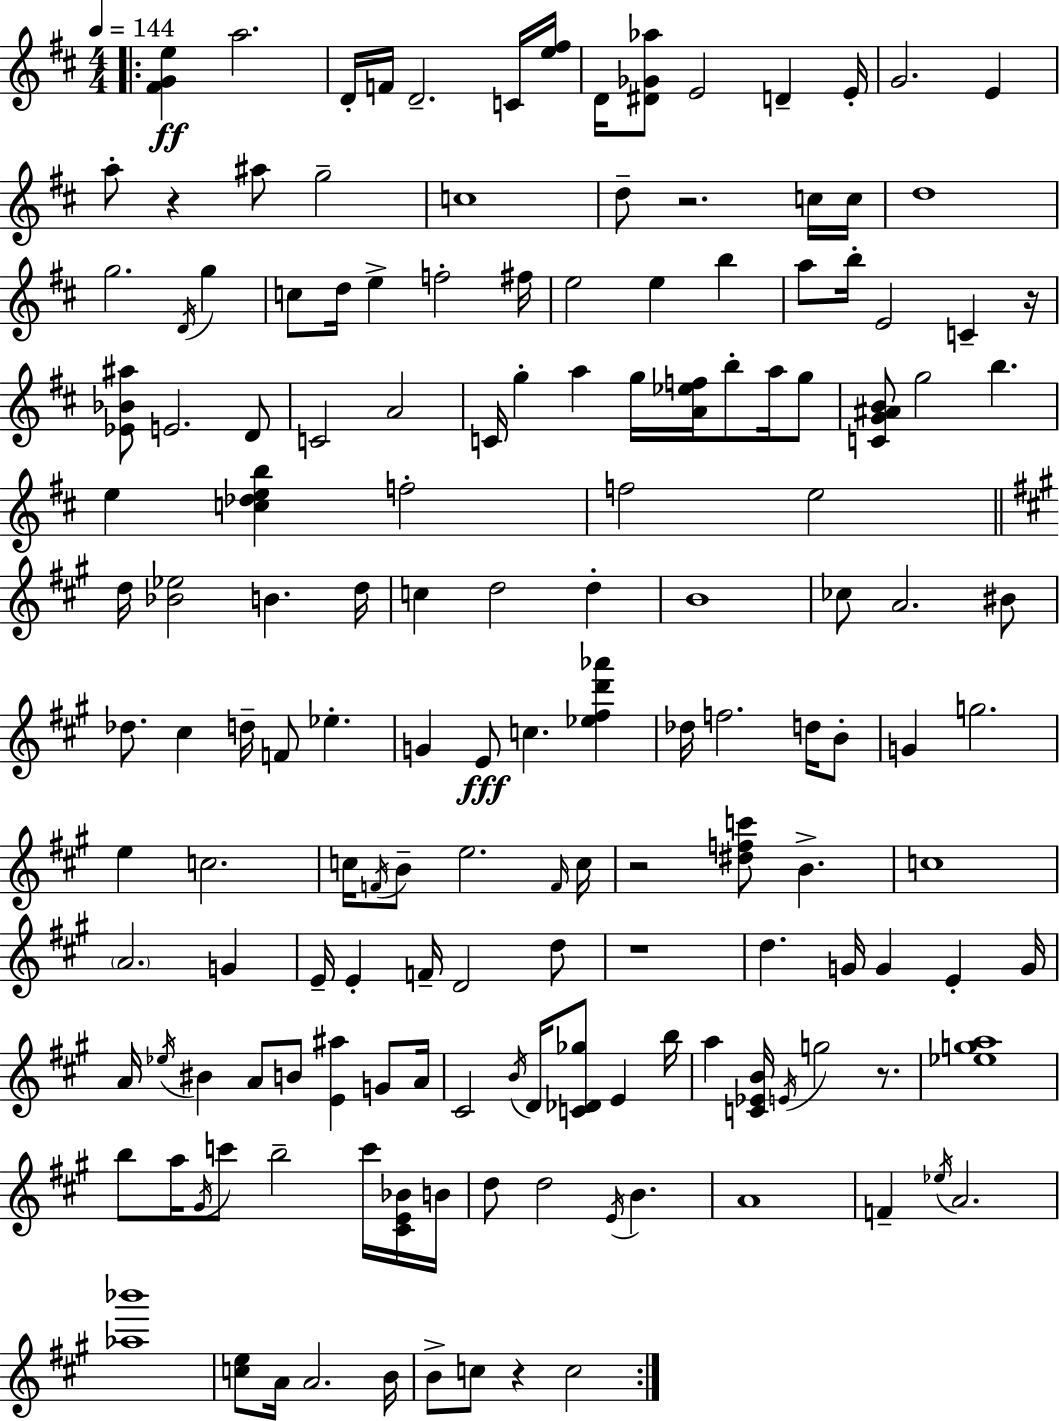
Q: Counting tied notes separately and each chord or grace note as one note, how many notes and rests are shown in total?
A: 157